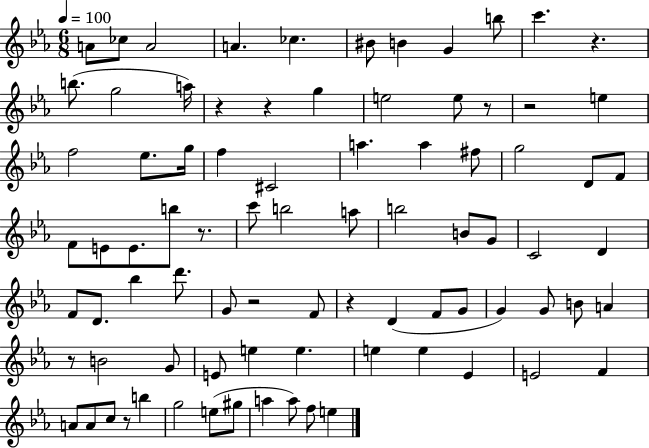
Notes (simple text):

A4/e Cb5/e A4/h A4/q. Cb5/q. B#4/e B4/q G4/q B5/e C6/q. R/q. B5/e. G5/h A5/s R/q R/q G5/q E5/h E5/e R/e R/h E5/q F5/h Eb5/e. G5/s F5/q C#4/h A5/q. A5/q F#5/e G5/h D4/e F4/e F4/e E4/e E4/e. B5/e R/e. C6/e B5/h A5/e B5/h B4/e G4/e C4/h D4/q F4/e D4/e. Bb5/q D6/e. G4/e R/h F4/e R/q D4/q F4/e G4/e G4/q G4/e B4/e A4/q R/e B4/h G4/e E4/e E5/q E5/q. E5/q E5/q Eb4/q E4/h F4/q A4/e A4/e C5/e R/e B5/q G5/h E5/e G#5/e A5/q A5/e F5/e E5/q